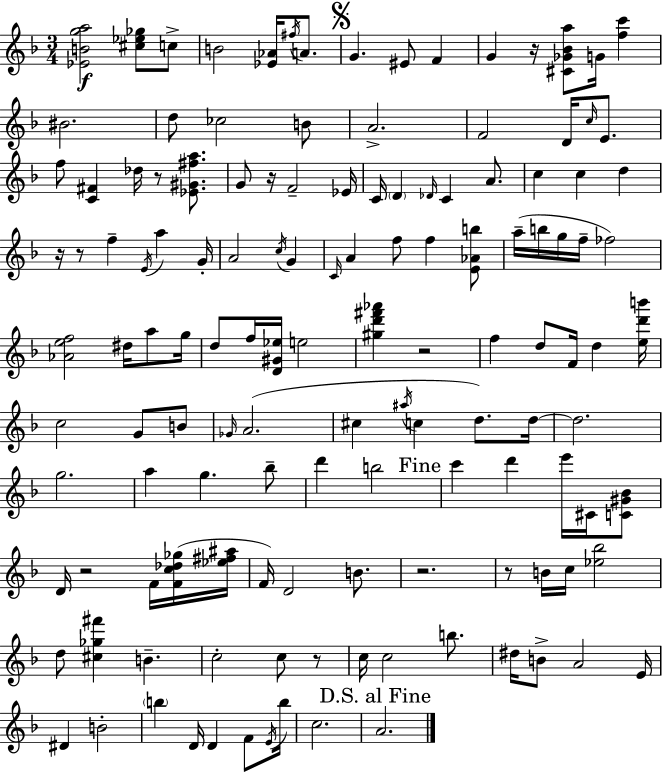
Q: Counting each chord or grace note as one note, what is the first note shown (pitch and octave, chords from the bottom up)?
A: [Eb4,B4,G5,A5]